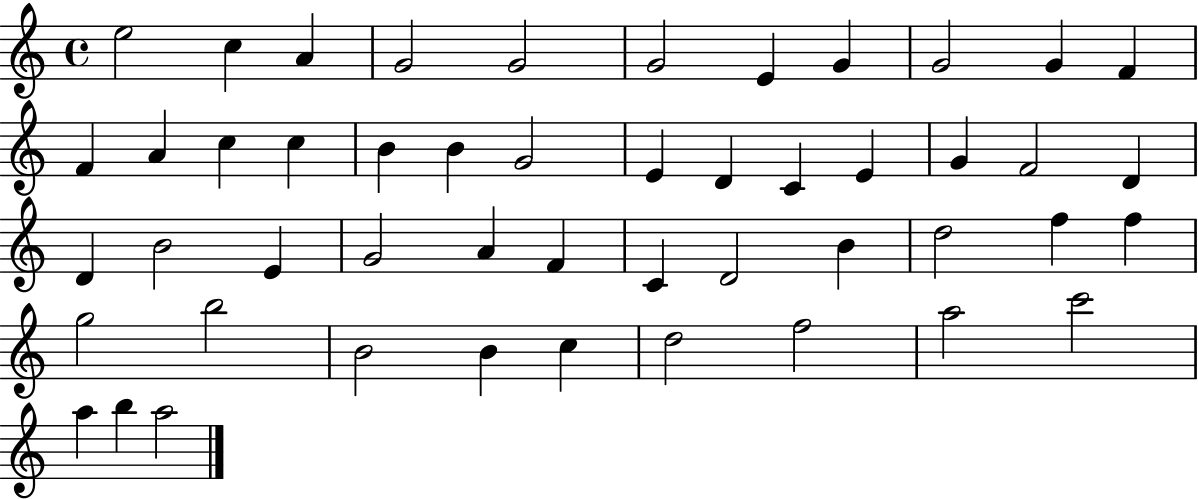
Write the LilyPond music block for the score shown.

{
  \clef treble
  \time 4/4
  \defaultTimeSignature
  \key c \major
  e''2 c''4 a'4 | g'2 g'2 | g'2 e'4 g'4 | g'2 g'4 f'4 | \break f'4 a'4 c''4 c''4 | b'4 b'4 g'2 | e'4 d'4 c'4 e'4 | g'4 f'2 d'4 | \break d'4 b'2 e'4 | g'2 a'4 f'4 | c'4 d'2 b'4 | d''2 f''4 f''4 | \break g''2 b''2 | b'2 b'4 c''4 | d''2 f''2 | a''2 c'''2 | \break a''4 b''4 a''2 | \bar "|."
}